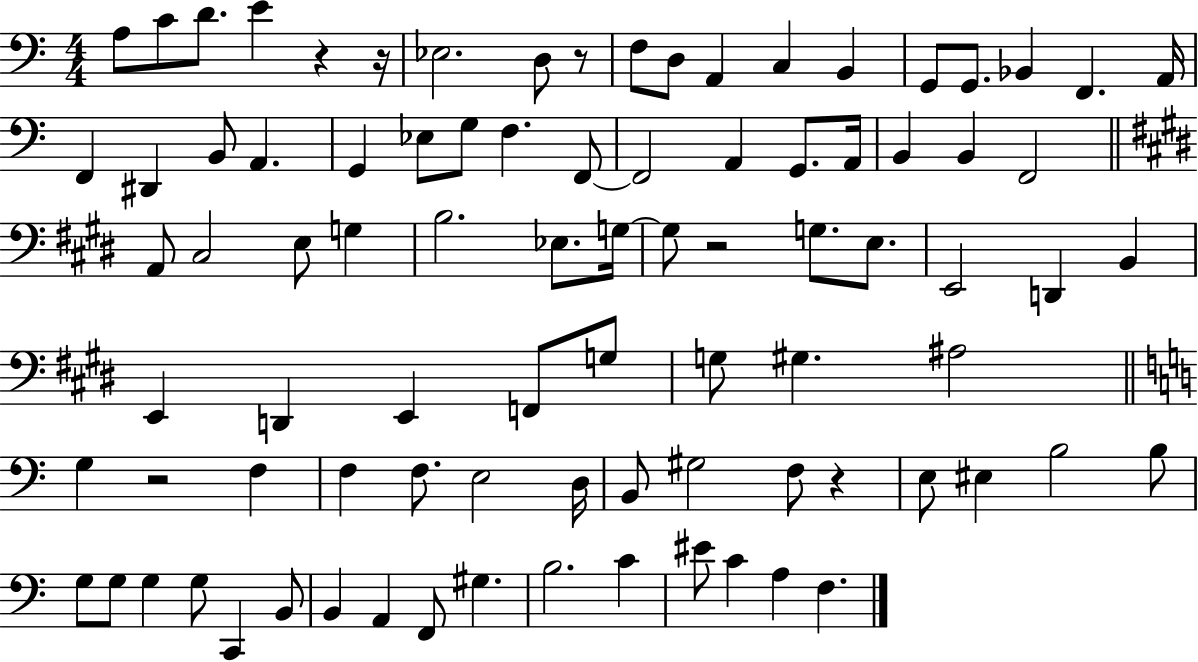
{
  \clef bass
  \numericTimeSignature
  \time 4/4
  \key c \major
  a8 c'8 d'8. e'4 r4 r16 | ees2. d8 r8 | f8 d8 a,4 c4 b,4 | g,8 g,8. bes,4 f,4. a,16 | \break f,4 dis,4 b,8 a,4. | g,4 ees8 g8 f4. f,8~ | f,2 a,4 g,8. a,16 | b,4 b,4 f,2 | \break \bar "||" \break \key e \major a,8 cis2 e8 g4 | b2. ees8. g16~ | g8 r2 g8. e8. | e,2 d,4 b,4 | \break e,4 d,4 e,4 f,8 g8 | g8 gis4. ais2 | \bar "||" \break \key c \major g4 r2 f4 | f4 f8. e2 d16 | b,8 gis2 f8 r4 | e8 eis4 b2 b8 | \break g8 g8 g4 g8 c,4 b,8 | b,4 a,4 f,8 gis4. | b2. c'4 | eis'8 c'4 a4 f4. | \break \bar "|."
}